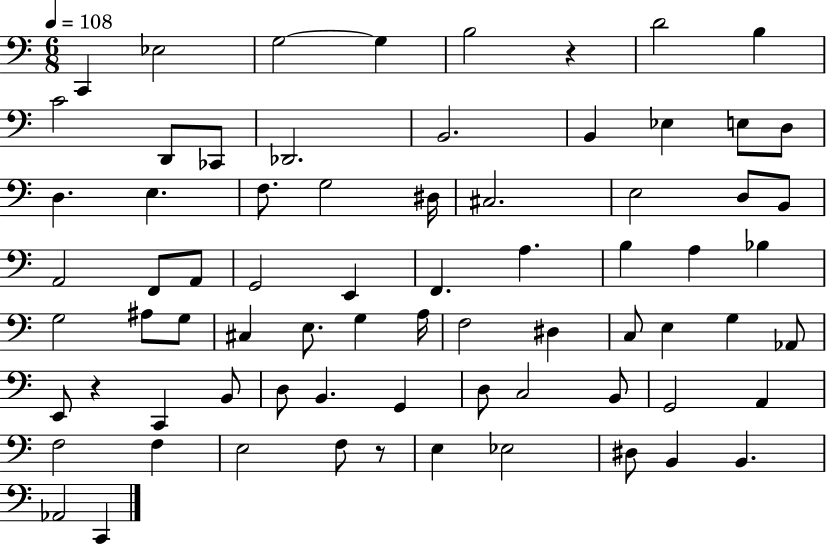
X:1
T:
M:6/8
L:1/8
Q:1/4=108
K:C clef=bass
C,,2 _E,4 | G,4- G,2 | B,4 z2 | D4 B,2 |
C4 D,, _C,, | _D,,6 | B,,6 | B,,2 _E,2 =E, D, |
D,3 E,3 | F,3/2 G,4 ^D,/2 | ^C,6 | E,4 D, B,, |
A,,4 F,, A,, | G,,4 E,,2 | F,,3 A,3 | B,2 A,2 _B,2 |
G,4 ^A, G, | ^C,2 E,3/2 G,2 A,/2 | F,4 ^D,2 | C, E,2 G,2 _A,, |
E,, z2 C,,2 B,, | D, B,,3 G,,2 | D, C,4 B,, | G,,4 A,,2 |
F,4 F,2 | E,4 F, z | E,2 _E,4 | ^D, B,,2 B,,3 |
_A,,4 C,,2 |]